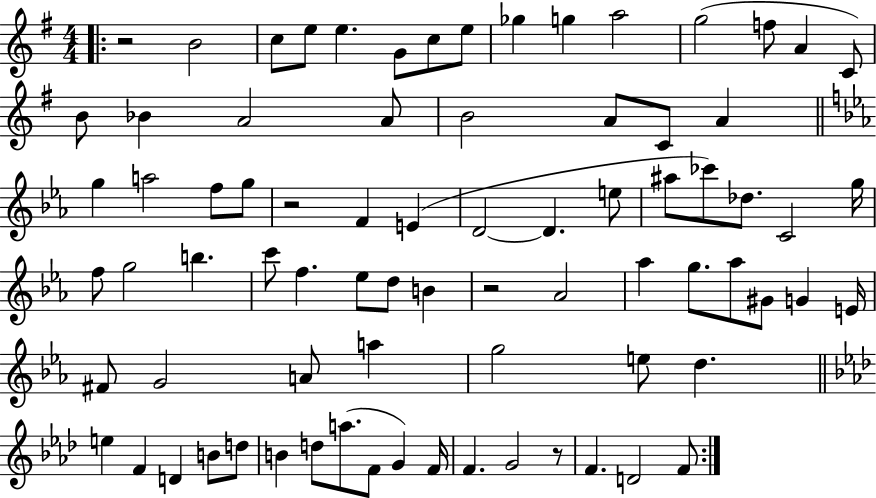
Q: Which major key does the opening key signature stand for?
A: G major